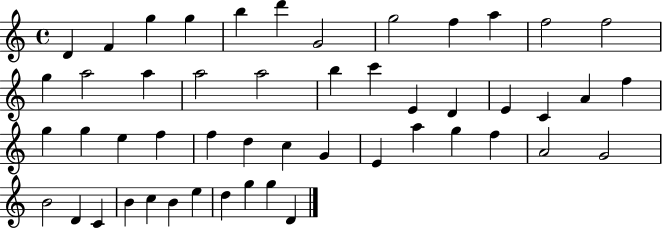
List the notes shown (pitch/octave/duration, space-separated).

D4/q F4/q G5/q G5/q B5/q D6/q G4/h G5/h F5/q A5/q F5/h F5/h G5/q A5/h A5/q A5/h A5/h B5/q C6/q E4/q D4/q E4/q C4/q A4/q F5/q G5/q G5/q E5/q F5/q F5/q D5/q C5/q G4/q E4/q A5/q G5/q F5/q A4/h G4/h B4/h D4/q C4/q B4/q C5/q B4/q E5/q D5/q G5/q G5/q D4/q